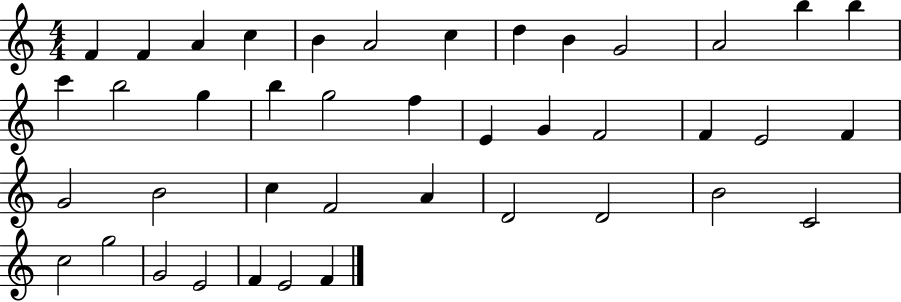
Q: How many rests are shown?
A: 0